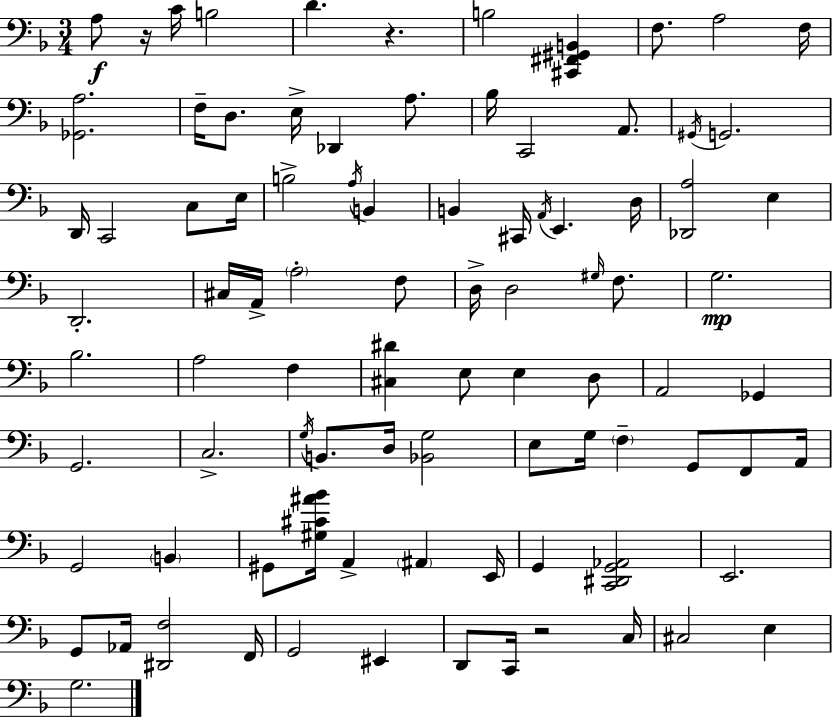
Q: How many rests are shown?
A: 3